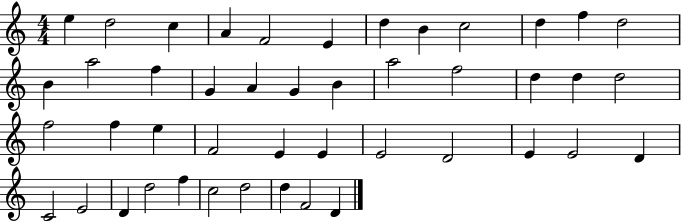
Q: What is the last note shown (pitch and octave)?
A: D4